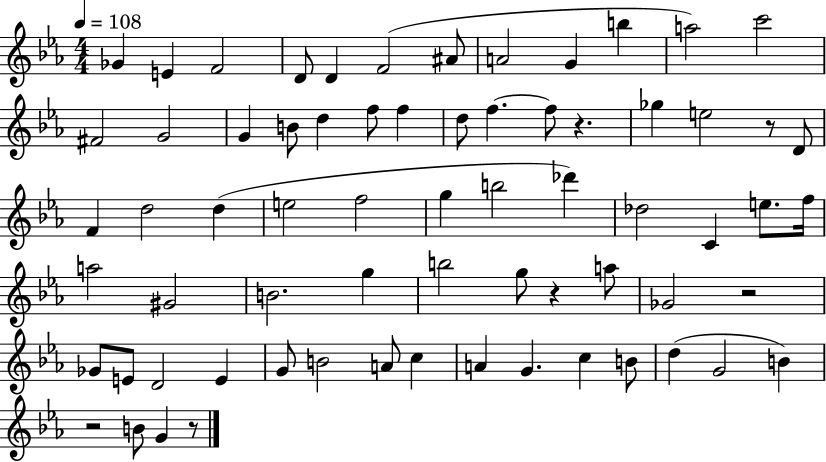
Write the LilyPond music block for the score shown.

{
  \clef treble
  \numericTimeSignature
  \time 4/4
  \key ees \major
  \tempo 4 = 108
  ges'4 e'4 f'2 | d'8 d'4 f'2( ais'8 | a'2 g'4 b''4 | a''2) c'''2 | \break fis'2 g'2 | g'4 b'8 d''4 f''8 f''4 | d''8 f''4.~ f''8 r4. | ges''4 e''2 r8 d'8 | \break f'4 d''2 d''4( | e''2 f''2 | g''4 b''2 des'''4) | des''2 c'4 e''8. f''16 | \break a''2 gis'2 | b'2. g''4 | b''2 g''8 r4 a''8 | ges'2 r2 | \break ges'8 e'8 d'2 e'4 | g'8 b'2 a'8 c''4 | a'4 g'4. c''4 b'8 | d''4( g'2 b'4) | \break r2 b'8 g'4 r8 | \bar "|."
}